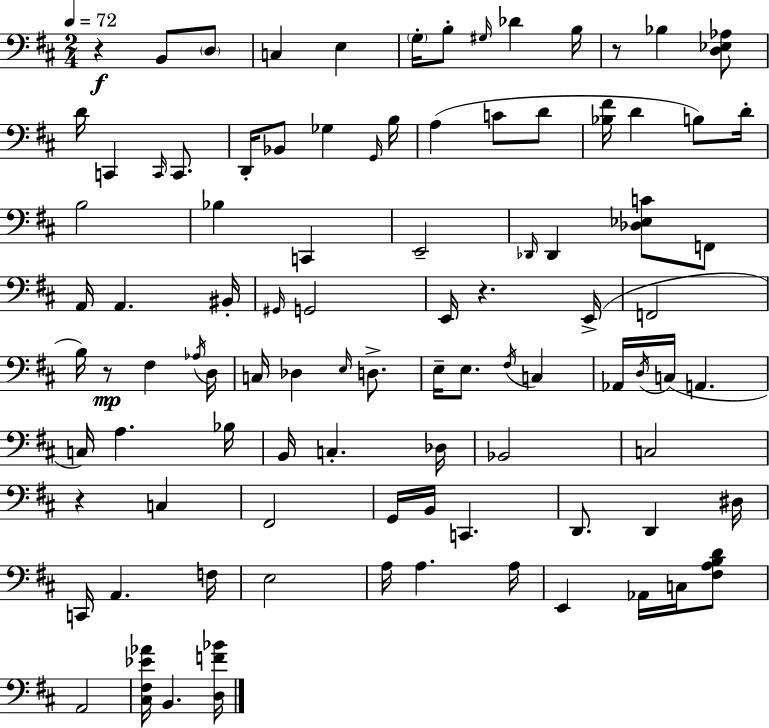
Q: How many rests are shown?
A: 5